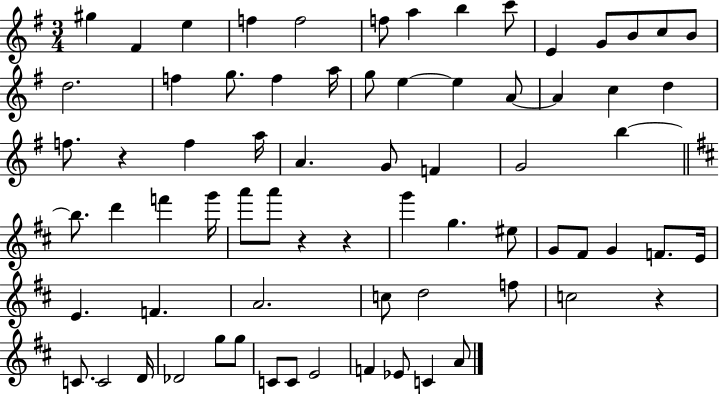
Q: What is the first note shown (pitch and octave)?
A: G#5